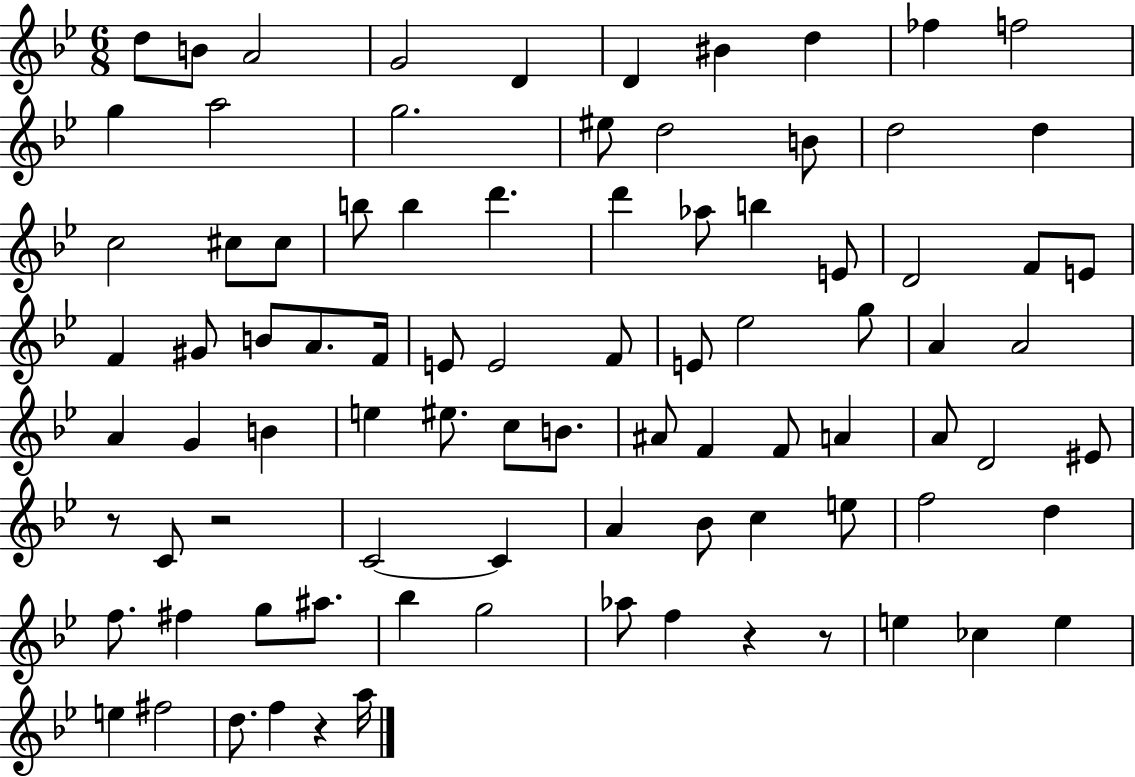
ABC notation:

X:1
T:
M:6/8
L:1/8
K:Bb
d =B A4 | G4 D2 | D2 ^B2 d2 | _f2 =f4 |
g2 a4 | g6 | ^e d4 =B | d4 d2 |
c4 ^c ^c | =b =b2 d'3 | d'2 _a =b2 =E | D4 F =E |
F2 ^G =B A3/2 F/2 | =E =E4 F | =E _e4 g | A2 A4 |
A2 G2 =B2 | =e2 ^e3/2 c =B3/2 | ^A F2 F =A2 | A D4 ^E |
z C z4 | C4- C2 | A2 B c2 =e | f4 d2 |
f3/2 ^f2 g ^a3/2 | b2 g4 | _a f2 z2 z | =e2 _c2 =e2 |
=e2 ^f4 | d3/2 f2 z2 a/2 |]